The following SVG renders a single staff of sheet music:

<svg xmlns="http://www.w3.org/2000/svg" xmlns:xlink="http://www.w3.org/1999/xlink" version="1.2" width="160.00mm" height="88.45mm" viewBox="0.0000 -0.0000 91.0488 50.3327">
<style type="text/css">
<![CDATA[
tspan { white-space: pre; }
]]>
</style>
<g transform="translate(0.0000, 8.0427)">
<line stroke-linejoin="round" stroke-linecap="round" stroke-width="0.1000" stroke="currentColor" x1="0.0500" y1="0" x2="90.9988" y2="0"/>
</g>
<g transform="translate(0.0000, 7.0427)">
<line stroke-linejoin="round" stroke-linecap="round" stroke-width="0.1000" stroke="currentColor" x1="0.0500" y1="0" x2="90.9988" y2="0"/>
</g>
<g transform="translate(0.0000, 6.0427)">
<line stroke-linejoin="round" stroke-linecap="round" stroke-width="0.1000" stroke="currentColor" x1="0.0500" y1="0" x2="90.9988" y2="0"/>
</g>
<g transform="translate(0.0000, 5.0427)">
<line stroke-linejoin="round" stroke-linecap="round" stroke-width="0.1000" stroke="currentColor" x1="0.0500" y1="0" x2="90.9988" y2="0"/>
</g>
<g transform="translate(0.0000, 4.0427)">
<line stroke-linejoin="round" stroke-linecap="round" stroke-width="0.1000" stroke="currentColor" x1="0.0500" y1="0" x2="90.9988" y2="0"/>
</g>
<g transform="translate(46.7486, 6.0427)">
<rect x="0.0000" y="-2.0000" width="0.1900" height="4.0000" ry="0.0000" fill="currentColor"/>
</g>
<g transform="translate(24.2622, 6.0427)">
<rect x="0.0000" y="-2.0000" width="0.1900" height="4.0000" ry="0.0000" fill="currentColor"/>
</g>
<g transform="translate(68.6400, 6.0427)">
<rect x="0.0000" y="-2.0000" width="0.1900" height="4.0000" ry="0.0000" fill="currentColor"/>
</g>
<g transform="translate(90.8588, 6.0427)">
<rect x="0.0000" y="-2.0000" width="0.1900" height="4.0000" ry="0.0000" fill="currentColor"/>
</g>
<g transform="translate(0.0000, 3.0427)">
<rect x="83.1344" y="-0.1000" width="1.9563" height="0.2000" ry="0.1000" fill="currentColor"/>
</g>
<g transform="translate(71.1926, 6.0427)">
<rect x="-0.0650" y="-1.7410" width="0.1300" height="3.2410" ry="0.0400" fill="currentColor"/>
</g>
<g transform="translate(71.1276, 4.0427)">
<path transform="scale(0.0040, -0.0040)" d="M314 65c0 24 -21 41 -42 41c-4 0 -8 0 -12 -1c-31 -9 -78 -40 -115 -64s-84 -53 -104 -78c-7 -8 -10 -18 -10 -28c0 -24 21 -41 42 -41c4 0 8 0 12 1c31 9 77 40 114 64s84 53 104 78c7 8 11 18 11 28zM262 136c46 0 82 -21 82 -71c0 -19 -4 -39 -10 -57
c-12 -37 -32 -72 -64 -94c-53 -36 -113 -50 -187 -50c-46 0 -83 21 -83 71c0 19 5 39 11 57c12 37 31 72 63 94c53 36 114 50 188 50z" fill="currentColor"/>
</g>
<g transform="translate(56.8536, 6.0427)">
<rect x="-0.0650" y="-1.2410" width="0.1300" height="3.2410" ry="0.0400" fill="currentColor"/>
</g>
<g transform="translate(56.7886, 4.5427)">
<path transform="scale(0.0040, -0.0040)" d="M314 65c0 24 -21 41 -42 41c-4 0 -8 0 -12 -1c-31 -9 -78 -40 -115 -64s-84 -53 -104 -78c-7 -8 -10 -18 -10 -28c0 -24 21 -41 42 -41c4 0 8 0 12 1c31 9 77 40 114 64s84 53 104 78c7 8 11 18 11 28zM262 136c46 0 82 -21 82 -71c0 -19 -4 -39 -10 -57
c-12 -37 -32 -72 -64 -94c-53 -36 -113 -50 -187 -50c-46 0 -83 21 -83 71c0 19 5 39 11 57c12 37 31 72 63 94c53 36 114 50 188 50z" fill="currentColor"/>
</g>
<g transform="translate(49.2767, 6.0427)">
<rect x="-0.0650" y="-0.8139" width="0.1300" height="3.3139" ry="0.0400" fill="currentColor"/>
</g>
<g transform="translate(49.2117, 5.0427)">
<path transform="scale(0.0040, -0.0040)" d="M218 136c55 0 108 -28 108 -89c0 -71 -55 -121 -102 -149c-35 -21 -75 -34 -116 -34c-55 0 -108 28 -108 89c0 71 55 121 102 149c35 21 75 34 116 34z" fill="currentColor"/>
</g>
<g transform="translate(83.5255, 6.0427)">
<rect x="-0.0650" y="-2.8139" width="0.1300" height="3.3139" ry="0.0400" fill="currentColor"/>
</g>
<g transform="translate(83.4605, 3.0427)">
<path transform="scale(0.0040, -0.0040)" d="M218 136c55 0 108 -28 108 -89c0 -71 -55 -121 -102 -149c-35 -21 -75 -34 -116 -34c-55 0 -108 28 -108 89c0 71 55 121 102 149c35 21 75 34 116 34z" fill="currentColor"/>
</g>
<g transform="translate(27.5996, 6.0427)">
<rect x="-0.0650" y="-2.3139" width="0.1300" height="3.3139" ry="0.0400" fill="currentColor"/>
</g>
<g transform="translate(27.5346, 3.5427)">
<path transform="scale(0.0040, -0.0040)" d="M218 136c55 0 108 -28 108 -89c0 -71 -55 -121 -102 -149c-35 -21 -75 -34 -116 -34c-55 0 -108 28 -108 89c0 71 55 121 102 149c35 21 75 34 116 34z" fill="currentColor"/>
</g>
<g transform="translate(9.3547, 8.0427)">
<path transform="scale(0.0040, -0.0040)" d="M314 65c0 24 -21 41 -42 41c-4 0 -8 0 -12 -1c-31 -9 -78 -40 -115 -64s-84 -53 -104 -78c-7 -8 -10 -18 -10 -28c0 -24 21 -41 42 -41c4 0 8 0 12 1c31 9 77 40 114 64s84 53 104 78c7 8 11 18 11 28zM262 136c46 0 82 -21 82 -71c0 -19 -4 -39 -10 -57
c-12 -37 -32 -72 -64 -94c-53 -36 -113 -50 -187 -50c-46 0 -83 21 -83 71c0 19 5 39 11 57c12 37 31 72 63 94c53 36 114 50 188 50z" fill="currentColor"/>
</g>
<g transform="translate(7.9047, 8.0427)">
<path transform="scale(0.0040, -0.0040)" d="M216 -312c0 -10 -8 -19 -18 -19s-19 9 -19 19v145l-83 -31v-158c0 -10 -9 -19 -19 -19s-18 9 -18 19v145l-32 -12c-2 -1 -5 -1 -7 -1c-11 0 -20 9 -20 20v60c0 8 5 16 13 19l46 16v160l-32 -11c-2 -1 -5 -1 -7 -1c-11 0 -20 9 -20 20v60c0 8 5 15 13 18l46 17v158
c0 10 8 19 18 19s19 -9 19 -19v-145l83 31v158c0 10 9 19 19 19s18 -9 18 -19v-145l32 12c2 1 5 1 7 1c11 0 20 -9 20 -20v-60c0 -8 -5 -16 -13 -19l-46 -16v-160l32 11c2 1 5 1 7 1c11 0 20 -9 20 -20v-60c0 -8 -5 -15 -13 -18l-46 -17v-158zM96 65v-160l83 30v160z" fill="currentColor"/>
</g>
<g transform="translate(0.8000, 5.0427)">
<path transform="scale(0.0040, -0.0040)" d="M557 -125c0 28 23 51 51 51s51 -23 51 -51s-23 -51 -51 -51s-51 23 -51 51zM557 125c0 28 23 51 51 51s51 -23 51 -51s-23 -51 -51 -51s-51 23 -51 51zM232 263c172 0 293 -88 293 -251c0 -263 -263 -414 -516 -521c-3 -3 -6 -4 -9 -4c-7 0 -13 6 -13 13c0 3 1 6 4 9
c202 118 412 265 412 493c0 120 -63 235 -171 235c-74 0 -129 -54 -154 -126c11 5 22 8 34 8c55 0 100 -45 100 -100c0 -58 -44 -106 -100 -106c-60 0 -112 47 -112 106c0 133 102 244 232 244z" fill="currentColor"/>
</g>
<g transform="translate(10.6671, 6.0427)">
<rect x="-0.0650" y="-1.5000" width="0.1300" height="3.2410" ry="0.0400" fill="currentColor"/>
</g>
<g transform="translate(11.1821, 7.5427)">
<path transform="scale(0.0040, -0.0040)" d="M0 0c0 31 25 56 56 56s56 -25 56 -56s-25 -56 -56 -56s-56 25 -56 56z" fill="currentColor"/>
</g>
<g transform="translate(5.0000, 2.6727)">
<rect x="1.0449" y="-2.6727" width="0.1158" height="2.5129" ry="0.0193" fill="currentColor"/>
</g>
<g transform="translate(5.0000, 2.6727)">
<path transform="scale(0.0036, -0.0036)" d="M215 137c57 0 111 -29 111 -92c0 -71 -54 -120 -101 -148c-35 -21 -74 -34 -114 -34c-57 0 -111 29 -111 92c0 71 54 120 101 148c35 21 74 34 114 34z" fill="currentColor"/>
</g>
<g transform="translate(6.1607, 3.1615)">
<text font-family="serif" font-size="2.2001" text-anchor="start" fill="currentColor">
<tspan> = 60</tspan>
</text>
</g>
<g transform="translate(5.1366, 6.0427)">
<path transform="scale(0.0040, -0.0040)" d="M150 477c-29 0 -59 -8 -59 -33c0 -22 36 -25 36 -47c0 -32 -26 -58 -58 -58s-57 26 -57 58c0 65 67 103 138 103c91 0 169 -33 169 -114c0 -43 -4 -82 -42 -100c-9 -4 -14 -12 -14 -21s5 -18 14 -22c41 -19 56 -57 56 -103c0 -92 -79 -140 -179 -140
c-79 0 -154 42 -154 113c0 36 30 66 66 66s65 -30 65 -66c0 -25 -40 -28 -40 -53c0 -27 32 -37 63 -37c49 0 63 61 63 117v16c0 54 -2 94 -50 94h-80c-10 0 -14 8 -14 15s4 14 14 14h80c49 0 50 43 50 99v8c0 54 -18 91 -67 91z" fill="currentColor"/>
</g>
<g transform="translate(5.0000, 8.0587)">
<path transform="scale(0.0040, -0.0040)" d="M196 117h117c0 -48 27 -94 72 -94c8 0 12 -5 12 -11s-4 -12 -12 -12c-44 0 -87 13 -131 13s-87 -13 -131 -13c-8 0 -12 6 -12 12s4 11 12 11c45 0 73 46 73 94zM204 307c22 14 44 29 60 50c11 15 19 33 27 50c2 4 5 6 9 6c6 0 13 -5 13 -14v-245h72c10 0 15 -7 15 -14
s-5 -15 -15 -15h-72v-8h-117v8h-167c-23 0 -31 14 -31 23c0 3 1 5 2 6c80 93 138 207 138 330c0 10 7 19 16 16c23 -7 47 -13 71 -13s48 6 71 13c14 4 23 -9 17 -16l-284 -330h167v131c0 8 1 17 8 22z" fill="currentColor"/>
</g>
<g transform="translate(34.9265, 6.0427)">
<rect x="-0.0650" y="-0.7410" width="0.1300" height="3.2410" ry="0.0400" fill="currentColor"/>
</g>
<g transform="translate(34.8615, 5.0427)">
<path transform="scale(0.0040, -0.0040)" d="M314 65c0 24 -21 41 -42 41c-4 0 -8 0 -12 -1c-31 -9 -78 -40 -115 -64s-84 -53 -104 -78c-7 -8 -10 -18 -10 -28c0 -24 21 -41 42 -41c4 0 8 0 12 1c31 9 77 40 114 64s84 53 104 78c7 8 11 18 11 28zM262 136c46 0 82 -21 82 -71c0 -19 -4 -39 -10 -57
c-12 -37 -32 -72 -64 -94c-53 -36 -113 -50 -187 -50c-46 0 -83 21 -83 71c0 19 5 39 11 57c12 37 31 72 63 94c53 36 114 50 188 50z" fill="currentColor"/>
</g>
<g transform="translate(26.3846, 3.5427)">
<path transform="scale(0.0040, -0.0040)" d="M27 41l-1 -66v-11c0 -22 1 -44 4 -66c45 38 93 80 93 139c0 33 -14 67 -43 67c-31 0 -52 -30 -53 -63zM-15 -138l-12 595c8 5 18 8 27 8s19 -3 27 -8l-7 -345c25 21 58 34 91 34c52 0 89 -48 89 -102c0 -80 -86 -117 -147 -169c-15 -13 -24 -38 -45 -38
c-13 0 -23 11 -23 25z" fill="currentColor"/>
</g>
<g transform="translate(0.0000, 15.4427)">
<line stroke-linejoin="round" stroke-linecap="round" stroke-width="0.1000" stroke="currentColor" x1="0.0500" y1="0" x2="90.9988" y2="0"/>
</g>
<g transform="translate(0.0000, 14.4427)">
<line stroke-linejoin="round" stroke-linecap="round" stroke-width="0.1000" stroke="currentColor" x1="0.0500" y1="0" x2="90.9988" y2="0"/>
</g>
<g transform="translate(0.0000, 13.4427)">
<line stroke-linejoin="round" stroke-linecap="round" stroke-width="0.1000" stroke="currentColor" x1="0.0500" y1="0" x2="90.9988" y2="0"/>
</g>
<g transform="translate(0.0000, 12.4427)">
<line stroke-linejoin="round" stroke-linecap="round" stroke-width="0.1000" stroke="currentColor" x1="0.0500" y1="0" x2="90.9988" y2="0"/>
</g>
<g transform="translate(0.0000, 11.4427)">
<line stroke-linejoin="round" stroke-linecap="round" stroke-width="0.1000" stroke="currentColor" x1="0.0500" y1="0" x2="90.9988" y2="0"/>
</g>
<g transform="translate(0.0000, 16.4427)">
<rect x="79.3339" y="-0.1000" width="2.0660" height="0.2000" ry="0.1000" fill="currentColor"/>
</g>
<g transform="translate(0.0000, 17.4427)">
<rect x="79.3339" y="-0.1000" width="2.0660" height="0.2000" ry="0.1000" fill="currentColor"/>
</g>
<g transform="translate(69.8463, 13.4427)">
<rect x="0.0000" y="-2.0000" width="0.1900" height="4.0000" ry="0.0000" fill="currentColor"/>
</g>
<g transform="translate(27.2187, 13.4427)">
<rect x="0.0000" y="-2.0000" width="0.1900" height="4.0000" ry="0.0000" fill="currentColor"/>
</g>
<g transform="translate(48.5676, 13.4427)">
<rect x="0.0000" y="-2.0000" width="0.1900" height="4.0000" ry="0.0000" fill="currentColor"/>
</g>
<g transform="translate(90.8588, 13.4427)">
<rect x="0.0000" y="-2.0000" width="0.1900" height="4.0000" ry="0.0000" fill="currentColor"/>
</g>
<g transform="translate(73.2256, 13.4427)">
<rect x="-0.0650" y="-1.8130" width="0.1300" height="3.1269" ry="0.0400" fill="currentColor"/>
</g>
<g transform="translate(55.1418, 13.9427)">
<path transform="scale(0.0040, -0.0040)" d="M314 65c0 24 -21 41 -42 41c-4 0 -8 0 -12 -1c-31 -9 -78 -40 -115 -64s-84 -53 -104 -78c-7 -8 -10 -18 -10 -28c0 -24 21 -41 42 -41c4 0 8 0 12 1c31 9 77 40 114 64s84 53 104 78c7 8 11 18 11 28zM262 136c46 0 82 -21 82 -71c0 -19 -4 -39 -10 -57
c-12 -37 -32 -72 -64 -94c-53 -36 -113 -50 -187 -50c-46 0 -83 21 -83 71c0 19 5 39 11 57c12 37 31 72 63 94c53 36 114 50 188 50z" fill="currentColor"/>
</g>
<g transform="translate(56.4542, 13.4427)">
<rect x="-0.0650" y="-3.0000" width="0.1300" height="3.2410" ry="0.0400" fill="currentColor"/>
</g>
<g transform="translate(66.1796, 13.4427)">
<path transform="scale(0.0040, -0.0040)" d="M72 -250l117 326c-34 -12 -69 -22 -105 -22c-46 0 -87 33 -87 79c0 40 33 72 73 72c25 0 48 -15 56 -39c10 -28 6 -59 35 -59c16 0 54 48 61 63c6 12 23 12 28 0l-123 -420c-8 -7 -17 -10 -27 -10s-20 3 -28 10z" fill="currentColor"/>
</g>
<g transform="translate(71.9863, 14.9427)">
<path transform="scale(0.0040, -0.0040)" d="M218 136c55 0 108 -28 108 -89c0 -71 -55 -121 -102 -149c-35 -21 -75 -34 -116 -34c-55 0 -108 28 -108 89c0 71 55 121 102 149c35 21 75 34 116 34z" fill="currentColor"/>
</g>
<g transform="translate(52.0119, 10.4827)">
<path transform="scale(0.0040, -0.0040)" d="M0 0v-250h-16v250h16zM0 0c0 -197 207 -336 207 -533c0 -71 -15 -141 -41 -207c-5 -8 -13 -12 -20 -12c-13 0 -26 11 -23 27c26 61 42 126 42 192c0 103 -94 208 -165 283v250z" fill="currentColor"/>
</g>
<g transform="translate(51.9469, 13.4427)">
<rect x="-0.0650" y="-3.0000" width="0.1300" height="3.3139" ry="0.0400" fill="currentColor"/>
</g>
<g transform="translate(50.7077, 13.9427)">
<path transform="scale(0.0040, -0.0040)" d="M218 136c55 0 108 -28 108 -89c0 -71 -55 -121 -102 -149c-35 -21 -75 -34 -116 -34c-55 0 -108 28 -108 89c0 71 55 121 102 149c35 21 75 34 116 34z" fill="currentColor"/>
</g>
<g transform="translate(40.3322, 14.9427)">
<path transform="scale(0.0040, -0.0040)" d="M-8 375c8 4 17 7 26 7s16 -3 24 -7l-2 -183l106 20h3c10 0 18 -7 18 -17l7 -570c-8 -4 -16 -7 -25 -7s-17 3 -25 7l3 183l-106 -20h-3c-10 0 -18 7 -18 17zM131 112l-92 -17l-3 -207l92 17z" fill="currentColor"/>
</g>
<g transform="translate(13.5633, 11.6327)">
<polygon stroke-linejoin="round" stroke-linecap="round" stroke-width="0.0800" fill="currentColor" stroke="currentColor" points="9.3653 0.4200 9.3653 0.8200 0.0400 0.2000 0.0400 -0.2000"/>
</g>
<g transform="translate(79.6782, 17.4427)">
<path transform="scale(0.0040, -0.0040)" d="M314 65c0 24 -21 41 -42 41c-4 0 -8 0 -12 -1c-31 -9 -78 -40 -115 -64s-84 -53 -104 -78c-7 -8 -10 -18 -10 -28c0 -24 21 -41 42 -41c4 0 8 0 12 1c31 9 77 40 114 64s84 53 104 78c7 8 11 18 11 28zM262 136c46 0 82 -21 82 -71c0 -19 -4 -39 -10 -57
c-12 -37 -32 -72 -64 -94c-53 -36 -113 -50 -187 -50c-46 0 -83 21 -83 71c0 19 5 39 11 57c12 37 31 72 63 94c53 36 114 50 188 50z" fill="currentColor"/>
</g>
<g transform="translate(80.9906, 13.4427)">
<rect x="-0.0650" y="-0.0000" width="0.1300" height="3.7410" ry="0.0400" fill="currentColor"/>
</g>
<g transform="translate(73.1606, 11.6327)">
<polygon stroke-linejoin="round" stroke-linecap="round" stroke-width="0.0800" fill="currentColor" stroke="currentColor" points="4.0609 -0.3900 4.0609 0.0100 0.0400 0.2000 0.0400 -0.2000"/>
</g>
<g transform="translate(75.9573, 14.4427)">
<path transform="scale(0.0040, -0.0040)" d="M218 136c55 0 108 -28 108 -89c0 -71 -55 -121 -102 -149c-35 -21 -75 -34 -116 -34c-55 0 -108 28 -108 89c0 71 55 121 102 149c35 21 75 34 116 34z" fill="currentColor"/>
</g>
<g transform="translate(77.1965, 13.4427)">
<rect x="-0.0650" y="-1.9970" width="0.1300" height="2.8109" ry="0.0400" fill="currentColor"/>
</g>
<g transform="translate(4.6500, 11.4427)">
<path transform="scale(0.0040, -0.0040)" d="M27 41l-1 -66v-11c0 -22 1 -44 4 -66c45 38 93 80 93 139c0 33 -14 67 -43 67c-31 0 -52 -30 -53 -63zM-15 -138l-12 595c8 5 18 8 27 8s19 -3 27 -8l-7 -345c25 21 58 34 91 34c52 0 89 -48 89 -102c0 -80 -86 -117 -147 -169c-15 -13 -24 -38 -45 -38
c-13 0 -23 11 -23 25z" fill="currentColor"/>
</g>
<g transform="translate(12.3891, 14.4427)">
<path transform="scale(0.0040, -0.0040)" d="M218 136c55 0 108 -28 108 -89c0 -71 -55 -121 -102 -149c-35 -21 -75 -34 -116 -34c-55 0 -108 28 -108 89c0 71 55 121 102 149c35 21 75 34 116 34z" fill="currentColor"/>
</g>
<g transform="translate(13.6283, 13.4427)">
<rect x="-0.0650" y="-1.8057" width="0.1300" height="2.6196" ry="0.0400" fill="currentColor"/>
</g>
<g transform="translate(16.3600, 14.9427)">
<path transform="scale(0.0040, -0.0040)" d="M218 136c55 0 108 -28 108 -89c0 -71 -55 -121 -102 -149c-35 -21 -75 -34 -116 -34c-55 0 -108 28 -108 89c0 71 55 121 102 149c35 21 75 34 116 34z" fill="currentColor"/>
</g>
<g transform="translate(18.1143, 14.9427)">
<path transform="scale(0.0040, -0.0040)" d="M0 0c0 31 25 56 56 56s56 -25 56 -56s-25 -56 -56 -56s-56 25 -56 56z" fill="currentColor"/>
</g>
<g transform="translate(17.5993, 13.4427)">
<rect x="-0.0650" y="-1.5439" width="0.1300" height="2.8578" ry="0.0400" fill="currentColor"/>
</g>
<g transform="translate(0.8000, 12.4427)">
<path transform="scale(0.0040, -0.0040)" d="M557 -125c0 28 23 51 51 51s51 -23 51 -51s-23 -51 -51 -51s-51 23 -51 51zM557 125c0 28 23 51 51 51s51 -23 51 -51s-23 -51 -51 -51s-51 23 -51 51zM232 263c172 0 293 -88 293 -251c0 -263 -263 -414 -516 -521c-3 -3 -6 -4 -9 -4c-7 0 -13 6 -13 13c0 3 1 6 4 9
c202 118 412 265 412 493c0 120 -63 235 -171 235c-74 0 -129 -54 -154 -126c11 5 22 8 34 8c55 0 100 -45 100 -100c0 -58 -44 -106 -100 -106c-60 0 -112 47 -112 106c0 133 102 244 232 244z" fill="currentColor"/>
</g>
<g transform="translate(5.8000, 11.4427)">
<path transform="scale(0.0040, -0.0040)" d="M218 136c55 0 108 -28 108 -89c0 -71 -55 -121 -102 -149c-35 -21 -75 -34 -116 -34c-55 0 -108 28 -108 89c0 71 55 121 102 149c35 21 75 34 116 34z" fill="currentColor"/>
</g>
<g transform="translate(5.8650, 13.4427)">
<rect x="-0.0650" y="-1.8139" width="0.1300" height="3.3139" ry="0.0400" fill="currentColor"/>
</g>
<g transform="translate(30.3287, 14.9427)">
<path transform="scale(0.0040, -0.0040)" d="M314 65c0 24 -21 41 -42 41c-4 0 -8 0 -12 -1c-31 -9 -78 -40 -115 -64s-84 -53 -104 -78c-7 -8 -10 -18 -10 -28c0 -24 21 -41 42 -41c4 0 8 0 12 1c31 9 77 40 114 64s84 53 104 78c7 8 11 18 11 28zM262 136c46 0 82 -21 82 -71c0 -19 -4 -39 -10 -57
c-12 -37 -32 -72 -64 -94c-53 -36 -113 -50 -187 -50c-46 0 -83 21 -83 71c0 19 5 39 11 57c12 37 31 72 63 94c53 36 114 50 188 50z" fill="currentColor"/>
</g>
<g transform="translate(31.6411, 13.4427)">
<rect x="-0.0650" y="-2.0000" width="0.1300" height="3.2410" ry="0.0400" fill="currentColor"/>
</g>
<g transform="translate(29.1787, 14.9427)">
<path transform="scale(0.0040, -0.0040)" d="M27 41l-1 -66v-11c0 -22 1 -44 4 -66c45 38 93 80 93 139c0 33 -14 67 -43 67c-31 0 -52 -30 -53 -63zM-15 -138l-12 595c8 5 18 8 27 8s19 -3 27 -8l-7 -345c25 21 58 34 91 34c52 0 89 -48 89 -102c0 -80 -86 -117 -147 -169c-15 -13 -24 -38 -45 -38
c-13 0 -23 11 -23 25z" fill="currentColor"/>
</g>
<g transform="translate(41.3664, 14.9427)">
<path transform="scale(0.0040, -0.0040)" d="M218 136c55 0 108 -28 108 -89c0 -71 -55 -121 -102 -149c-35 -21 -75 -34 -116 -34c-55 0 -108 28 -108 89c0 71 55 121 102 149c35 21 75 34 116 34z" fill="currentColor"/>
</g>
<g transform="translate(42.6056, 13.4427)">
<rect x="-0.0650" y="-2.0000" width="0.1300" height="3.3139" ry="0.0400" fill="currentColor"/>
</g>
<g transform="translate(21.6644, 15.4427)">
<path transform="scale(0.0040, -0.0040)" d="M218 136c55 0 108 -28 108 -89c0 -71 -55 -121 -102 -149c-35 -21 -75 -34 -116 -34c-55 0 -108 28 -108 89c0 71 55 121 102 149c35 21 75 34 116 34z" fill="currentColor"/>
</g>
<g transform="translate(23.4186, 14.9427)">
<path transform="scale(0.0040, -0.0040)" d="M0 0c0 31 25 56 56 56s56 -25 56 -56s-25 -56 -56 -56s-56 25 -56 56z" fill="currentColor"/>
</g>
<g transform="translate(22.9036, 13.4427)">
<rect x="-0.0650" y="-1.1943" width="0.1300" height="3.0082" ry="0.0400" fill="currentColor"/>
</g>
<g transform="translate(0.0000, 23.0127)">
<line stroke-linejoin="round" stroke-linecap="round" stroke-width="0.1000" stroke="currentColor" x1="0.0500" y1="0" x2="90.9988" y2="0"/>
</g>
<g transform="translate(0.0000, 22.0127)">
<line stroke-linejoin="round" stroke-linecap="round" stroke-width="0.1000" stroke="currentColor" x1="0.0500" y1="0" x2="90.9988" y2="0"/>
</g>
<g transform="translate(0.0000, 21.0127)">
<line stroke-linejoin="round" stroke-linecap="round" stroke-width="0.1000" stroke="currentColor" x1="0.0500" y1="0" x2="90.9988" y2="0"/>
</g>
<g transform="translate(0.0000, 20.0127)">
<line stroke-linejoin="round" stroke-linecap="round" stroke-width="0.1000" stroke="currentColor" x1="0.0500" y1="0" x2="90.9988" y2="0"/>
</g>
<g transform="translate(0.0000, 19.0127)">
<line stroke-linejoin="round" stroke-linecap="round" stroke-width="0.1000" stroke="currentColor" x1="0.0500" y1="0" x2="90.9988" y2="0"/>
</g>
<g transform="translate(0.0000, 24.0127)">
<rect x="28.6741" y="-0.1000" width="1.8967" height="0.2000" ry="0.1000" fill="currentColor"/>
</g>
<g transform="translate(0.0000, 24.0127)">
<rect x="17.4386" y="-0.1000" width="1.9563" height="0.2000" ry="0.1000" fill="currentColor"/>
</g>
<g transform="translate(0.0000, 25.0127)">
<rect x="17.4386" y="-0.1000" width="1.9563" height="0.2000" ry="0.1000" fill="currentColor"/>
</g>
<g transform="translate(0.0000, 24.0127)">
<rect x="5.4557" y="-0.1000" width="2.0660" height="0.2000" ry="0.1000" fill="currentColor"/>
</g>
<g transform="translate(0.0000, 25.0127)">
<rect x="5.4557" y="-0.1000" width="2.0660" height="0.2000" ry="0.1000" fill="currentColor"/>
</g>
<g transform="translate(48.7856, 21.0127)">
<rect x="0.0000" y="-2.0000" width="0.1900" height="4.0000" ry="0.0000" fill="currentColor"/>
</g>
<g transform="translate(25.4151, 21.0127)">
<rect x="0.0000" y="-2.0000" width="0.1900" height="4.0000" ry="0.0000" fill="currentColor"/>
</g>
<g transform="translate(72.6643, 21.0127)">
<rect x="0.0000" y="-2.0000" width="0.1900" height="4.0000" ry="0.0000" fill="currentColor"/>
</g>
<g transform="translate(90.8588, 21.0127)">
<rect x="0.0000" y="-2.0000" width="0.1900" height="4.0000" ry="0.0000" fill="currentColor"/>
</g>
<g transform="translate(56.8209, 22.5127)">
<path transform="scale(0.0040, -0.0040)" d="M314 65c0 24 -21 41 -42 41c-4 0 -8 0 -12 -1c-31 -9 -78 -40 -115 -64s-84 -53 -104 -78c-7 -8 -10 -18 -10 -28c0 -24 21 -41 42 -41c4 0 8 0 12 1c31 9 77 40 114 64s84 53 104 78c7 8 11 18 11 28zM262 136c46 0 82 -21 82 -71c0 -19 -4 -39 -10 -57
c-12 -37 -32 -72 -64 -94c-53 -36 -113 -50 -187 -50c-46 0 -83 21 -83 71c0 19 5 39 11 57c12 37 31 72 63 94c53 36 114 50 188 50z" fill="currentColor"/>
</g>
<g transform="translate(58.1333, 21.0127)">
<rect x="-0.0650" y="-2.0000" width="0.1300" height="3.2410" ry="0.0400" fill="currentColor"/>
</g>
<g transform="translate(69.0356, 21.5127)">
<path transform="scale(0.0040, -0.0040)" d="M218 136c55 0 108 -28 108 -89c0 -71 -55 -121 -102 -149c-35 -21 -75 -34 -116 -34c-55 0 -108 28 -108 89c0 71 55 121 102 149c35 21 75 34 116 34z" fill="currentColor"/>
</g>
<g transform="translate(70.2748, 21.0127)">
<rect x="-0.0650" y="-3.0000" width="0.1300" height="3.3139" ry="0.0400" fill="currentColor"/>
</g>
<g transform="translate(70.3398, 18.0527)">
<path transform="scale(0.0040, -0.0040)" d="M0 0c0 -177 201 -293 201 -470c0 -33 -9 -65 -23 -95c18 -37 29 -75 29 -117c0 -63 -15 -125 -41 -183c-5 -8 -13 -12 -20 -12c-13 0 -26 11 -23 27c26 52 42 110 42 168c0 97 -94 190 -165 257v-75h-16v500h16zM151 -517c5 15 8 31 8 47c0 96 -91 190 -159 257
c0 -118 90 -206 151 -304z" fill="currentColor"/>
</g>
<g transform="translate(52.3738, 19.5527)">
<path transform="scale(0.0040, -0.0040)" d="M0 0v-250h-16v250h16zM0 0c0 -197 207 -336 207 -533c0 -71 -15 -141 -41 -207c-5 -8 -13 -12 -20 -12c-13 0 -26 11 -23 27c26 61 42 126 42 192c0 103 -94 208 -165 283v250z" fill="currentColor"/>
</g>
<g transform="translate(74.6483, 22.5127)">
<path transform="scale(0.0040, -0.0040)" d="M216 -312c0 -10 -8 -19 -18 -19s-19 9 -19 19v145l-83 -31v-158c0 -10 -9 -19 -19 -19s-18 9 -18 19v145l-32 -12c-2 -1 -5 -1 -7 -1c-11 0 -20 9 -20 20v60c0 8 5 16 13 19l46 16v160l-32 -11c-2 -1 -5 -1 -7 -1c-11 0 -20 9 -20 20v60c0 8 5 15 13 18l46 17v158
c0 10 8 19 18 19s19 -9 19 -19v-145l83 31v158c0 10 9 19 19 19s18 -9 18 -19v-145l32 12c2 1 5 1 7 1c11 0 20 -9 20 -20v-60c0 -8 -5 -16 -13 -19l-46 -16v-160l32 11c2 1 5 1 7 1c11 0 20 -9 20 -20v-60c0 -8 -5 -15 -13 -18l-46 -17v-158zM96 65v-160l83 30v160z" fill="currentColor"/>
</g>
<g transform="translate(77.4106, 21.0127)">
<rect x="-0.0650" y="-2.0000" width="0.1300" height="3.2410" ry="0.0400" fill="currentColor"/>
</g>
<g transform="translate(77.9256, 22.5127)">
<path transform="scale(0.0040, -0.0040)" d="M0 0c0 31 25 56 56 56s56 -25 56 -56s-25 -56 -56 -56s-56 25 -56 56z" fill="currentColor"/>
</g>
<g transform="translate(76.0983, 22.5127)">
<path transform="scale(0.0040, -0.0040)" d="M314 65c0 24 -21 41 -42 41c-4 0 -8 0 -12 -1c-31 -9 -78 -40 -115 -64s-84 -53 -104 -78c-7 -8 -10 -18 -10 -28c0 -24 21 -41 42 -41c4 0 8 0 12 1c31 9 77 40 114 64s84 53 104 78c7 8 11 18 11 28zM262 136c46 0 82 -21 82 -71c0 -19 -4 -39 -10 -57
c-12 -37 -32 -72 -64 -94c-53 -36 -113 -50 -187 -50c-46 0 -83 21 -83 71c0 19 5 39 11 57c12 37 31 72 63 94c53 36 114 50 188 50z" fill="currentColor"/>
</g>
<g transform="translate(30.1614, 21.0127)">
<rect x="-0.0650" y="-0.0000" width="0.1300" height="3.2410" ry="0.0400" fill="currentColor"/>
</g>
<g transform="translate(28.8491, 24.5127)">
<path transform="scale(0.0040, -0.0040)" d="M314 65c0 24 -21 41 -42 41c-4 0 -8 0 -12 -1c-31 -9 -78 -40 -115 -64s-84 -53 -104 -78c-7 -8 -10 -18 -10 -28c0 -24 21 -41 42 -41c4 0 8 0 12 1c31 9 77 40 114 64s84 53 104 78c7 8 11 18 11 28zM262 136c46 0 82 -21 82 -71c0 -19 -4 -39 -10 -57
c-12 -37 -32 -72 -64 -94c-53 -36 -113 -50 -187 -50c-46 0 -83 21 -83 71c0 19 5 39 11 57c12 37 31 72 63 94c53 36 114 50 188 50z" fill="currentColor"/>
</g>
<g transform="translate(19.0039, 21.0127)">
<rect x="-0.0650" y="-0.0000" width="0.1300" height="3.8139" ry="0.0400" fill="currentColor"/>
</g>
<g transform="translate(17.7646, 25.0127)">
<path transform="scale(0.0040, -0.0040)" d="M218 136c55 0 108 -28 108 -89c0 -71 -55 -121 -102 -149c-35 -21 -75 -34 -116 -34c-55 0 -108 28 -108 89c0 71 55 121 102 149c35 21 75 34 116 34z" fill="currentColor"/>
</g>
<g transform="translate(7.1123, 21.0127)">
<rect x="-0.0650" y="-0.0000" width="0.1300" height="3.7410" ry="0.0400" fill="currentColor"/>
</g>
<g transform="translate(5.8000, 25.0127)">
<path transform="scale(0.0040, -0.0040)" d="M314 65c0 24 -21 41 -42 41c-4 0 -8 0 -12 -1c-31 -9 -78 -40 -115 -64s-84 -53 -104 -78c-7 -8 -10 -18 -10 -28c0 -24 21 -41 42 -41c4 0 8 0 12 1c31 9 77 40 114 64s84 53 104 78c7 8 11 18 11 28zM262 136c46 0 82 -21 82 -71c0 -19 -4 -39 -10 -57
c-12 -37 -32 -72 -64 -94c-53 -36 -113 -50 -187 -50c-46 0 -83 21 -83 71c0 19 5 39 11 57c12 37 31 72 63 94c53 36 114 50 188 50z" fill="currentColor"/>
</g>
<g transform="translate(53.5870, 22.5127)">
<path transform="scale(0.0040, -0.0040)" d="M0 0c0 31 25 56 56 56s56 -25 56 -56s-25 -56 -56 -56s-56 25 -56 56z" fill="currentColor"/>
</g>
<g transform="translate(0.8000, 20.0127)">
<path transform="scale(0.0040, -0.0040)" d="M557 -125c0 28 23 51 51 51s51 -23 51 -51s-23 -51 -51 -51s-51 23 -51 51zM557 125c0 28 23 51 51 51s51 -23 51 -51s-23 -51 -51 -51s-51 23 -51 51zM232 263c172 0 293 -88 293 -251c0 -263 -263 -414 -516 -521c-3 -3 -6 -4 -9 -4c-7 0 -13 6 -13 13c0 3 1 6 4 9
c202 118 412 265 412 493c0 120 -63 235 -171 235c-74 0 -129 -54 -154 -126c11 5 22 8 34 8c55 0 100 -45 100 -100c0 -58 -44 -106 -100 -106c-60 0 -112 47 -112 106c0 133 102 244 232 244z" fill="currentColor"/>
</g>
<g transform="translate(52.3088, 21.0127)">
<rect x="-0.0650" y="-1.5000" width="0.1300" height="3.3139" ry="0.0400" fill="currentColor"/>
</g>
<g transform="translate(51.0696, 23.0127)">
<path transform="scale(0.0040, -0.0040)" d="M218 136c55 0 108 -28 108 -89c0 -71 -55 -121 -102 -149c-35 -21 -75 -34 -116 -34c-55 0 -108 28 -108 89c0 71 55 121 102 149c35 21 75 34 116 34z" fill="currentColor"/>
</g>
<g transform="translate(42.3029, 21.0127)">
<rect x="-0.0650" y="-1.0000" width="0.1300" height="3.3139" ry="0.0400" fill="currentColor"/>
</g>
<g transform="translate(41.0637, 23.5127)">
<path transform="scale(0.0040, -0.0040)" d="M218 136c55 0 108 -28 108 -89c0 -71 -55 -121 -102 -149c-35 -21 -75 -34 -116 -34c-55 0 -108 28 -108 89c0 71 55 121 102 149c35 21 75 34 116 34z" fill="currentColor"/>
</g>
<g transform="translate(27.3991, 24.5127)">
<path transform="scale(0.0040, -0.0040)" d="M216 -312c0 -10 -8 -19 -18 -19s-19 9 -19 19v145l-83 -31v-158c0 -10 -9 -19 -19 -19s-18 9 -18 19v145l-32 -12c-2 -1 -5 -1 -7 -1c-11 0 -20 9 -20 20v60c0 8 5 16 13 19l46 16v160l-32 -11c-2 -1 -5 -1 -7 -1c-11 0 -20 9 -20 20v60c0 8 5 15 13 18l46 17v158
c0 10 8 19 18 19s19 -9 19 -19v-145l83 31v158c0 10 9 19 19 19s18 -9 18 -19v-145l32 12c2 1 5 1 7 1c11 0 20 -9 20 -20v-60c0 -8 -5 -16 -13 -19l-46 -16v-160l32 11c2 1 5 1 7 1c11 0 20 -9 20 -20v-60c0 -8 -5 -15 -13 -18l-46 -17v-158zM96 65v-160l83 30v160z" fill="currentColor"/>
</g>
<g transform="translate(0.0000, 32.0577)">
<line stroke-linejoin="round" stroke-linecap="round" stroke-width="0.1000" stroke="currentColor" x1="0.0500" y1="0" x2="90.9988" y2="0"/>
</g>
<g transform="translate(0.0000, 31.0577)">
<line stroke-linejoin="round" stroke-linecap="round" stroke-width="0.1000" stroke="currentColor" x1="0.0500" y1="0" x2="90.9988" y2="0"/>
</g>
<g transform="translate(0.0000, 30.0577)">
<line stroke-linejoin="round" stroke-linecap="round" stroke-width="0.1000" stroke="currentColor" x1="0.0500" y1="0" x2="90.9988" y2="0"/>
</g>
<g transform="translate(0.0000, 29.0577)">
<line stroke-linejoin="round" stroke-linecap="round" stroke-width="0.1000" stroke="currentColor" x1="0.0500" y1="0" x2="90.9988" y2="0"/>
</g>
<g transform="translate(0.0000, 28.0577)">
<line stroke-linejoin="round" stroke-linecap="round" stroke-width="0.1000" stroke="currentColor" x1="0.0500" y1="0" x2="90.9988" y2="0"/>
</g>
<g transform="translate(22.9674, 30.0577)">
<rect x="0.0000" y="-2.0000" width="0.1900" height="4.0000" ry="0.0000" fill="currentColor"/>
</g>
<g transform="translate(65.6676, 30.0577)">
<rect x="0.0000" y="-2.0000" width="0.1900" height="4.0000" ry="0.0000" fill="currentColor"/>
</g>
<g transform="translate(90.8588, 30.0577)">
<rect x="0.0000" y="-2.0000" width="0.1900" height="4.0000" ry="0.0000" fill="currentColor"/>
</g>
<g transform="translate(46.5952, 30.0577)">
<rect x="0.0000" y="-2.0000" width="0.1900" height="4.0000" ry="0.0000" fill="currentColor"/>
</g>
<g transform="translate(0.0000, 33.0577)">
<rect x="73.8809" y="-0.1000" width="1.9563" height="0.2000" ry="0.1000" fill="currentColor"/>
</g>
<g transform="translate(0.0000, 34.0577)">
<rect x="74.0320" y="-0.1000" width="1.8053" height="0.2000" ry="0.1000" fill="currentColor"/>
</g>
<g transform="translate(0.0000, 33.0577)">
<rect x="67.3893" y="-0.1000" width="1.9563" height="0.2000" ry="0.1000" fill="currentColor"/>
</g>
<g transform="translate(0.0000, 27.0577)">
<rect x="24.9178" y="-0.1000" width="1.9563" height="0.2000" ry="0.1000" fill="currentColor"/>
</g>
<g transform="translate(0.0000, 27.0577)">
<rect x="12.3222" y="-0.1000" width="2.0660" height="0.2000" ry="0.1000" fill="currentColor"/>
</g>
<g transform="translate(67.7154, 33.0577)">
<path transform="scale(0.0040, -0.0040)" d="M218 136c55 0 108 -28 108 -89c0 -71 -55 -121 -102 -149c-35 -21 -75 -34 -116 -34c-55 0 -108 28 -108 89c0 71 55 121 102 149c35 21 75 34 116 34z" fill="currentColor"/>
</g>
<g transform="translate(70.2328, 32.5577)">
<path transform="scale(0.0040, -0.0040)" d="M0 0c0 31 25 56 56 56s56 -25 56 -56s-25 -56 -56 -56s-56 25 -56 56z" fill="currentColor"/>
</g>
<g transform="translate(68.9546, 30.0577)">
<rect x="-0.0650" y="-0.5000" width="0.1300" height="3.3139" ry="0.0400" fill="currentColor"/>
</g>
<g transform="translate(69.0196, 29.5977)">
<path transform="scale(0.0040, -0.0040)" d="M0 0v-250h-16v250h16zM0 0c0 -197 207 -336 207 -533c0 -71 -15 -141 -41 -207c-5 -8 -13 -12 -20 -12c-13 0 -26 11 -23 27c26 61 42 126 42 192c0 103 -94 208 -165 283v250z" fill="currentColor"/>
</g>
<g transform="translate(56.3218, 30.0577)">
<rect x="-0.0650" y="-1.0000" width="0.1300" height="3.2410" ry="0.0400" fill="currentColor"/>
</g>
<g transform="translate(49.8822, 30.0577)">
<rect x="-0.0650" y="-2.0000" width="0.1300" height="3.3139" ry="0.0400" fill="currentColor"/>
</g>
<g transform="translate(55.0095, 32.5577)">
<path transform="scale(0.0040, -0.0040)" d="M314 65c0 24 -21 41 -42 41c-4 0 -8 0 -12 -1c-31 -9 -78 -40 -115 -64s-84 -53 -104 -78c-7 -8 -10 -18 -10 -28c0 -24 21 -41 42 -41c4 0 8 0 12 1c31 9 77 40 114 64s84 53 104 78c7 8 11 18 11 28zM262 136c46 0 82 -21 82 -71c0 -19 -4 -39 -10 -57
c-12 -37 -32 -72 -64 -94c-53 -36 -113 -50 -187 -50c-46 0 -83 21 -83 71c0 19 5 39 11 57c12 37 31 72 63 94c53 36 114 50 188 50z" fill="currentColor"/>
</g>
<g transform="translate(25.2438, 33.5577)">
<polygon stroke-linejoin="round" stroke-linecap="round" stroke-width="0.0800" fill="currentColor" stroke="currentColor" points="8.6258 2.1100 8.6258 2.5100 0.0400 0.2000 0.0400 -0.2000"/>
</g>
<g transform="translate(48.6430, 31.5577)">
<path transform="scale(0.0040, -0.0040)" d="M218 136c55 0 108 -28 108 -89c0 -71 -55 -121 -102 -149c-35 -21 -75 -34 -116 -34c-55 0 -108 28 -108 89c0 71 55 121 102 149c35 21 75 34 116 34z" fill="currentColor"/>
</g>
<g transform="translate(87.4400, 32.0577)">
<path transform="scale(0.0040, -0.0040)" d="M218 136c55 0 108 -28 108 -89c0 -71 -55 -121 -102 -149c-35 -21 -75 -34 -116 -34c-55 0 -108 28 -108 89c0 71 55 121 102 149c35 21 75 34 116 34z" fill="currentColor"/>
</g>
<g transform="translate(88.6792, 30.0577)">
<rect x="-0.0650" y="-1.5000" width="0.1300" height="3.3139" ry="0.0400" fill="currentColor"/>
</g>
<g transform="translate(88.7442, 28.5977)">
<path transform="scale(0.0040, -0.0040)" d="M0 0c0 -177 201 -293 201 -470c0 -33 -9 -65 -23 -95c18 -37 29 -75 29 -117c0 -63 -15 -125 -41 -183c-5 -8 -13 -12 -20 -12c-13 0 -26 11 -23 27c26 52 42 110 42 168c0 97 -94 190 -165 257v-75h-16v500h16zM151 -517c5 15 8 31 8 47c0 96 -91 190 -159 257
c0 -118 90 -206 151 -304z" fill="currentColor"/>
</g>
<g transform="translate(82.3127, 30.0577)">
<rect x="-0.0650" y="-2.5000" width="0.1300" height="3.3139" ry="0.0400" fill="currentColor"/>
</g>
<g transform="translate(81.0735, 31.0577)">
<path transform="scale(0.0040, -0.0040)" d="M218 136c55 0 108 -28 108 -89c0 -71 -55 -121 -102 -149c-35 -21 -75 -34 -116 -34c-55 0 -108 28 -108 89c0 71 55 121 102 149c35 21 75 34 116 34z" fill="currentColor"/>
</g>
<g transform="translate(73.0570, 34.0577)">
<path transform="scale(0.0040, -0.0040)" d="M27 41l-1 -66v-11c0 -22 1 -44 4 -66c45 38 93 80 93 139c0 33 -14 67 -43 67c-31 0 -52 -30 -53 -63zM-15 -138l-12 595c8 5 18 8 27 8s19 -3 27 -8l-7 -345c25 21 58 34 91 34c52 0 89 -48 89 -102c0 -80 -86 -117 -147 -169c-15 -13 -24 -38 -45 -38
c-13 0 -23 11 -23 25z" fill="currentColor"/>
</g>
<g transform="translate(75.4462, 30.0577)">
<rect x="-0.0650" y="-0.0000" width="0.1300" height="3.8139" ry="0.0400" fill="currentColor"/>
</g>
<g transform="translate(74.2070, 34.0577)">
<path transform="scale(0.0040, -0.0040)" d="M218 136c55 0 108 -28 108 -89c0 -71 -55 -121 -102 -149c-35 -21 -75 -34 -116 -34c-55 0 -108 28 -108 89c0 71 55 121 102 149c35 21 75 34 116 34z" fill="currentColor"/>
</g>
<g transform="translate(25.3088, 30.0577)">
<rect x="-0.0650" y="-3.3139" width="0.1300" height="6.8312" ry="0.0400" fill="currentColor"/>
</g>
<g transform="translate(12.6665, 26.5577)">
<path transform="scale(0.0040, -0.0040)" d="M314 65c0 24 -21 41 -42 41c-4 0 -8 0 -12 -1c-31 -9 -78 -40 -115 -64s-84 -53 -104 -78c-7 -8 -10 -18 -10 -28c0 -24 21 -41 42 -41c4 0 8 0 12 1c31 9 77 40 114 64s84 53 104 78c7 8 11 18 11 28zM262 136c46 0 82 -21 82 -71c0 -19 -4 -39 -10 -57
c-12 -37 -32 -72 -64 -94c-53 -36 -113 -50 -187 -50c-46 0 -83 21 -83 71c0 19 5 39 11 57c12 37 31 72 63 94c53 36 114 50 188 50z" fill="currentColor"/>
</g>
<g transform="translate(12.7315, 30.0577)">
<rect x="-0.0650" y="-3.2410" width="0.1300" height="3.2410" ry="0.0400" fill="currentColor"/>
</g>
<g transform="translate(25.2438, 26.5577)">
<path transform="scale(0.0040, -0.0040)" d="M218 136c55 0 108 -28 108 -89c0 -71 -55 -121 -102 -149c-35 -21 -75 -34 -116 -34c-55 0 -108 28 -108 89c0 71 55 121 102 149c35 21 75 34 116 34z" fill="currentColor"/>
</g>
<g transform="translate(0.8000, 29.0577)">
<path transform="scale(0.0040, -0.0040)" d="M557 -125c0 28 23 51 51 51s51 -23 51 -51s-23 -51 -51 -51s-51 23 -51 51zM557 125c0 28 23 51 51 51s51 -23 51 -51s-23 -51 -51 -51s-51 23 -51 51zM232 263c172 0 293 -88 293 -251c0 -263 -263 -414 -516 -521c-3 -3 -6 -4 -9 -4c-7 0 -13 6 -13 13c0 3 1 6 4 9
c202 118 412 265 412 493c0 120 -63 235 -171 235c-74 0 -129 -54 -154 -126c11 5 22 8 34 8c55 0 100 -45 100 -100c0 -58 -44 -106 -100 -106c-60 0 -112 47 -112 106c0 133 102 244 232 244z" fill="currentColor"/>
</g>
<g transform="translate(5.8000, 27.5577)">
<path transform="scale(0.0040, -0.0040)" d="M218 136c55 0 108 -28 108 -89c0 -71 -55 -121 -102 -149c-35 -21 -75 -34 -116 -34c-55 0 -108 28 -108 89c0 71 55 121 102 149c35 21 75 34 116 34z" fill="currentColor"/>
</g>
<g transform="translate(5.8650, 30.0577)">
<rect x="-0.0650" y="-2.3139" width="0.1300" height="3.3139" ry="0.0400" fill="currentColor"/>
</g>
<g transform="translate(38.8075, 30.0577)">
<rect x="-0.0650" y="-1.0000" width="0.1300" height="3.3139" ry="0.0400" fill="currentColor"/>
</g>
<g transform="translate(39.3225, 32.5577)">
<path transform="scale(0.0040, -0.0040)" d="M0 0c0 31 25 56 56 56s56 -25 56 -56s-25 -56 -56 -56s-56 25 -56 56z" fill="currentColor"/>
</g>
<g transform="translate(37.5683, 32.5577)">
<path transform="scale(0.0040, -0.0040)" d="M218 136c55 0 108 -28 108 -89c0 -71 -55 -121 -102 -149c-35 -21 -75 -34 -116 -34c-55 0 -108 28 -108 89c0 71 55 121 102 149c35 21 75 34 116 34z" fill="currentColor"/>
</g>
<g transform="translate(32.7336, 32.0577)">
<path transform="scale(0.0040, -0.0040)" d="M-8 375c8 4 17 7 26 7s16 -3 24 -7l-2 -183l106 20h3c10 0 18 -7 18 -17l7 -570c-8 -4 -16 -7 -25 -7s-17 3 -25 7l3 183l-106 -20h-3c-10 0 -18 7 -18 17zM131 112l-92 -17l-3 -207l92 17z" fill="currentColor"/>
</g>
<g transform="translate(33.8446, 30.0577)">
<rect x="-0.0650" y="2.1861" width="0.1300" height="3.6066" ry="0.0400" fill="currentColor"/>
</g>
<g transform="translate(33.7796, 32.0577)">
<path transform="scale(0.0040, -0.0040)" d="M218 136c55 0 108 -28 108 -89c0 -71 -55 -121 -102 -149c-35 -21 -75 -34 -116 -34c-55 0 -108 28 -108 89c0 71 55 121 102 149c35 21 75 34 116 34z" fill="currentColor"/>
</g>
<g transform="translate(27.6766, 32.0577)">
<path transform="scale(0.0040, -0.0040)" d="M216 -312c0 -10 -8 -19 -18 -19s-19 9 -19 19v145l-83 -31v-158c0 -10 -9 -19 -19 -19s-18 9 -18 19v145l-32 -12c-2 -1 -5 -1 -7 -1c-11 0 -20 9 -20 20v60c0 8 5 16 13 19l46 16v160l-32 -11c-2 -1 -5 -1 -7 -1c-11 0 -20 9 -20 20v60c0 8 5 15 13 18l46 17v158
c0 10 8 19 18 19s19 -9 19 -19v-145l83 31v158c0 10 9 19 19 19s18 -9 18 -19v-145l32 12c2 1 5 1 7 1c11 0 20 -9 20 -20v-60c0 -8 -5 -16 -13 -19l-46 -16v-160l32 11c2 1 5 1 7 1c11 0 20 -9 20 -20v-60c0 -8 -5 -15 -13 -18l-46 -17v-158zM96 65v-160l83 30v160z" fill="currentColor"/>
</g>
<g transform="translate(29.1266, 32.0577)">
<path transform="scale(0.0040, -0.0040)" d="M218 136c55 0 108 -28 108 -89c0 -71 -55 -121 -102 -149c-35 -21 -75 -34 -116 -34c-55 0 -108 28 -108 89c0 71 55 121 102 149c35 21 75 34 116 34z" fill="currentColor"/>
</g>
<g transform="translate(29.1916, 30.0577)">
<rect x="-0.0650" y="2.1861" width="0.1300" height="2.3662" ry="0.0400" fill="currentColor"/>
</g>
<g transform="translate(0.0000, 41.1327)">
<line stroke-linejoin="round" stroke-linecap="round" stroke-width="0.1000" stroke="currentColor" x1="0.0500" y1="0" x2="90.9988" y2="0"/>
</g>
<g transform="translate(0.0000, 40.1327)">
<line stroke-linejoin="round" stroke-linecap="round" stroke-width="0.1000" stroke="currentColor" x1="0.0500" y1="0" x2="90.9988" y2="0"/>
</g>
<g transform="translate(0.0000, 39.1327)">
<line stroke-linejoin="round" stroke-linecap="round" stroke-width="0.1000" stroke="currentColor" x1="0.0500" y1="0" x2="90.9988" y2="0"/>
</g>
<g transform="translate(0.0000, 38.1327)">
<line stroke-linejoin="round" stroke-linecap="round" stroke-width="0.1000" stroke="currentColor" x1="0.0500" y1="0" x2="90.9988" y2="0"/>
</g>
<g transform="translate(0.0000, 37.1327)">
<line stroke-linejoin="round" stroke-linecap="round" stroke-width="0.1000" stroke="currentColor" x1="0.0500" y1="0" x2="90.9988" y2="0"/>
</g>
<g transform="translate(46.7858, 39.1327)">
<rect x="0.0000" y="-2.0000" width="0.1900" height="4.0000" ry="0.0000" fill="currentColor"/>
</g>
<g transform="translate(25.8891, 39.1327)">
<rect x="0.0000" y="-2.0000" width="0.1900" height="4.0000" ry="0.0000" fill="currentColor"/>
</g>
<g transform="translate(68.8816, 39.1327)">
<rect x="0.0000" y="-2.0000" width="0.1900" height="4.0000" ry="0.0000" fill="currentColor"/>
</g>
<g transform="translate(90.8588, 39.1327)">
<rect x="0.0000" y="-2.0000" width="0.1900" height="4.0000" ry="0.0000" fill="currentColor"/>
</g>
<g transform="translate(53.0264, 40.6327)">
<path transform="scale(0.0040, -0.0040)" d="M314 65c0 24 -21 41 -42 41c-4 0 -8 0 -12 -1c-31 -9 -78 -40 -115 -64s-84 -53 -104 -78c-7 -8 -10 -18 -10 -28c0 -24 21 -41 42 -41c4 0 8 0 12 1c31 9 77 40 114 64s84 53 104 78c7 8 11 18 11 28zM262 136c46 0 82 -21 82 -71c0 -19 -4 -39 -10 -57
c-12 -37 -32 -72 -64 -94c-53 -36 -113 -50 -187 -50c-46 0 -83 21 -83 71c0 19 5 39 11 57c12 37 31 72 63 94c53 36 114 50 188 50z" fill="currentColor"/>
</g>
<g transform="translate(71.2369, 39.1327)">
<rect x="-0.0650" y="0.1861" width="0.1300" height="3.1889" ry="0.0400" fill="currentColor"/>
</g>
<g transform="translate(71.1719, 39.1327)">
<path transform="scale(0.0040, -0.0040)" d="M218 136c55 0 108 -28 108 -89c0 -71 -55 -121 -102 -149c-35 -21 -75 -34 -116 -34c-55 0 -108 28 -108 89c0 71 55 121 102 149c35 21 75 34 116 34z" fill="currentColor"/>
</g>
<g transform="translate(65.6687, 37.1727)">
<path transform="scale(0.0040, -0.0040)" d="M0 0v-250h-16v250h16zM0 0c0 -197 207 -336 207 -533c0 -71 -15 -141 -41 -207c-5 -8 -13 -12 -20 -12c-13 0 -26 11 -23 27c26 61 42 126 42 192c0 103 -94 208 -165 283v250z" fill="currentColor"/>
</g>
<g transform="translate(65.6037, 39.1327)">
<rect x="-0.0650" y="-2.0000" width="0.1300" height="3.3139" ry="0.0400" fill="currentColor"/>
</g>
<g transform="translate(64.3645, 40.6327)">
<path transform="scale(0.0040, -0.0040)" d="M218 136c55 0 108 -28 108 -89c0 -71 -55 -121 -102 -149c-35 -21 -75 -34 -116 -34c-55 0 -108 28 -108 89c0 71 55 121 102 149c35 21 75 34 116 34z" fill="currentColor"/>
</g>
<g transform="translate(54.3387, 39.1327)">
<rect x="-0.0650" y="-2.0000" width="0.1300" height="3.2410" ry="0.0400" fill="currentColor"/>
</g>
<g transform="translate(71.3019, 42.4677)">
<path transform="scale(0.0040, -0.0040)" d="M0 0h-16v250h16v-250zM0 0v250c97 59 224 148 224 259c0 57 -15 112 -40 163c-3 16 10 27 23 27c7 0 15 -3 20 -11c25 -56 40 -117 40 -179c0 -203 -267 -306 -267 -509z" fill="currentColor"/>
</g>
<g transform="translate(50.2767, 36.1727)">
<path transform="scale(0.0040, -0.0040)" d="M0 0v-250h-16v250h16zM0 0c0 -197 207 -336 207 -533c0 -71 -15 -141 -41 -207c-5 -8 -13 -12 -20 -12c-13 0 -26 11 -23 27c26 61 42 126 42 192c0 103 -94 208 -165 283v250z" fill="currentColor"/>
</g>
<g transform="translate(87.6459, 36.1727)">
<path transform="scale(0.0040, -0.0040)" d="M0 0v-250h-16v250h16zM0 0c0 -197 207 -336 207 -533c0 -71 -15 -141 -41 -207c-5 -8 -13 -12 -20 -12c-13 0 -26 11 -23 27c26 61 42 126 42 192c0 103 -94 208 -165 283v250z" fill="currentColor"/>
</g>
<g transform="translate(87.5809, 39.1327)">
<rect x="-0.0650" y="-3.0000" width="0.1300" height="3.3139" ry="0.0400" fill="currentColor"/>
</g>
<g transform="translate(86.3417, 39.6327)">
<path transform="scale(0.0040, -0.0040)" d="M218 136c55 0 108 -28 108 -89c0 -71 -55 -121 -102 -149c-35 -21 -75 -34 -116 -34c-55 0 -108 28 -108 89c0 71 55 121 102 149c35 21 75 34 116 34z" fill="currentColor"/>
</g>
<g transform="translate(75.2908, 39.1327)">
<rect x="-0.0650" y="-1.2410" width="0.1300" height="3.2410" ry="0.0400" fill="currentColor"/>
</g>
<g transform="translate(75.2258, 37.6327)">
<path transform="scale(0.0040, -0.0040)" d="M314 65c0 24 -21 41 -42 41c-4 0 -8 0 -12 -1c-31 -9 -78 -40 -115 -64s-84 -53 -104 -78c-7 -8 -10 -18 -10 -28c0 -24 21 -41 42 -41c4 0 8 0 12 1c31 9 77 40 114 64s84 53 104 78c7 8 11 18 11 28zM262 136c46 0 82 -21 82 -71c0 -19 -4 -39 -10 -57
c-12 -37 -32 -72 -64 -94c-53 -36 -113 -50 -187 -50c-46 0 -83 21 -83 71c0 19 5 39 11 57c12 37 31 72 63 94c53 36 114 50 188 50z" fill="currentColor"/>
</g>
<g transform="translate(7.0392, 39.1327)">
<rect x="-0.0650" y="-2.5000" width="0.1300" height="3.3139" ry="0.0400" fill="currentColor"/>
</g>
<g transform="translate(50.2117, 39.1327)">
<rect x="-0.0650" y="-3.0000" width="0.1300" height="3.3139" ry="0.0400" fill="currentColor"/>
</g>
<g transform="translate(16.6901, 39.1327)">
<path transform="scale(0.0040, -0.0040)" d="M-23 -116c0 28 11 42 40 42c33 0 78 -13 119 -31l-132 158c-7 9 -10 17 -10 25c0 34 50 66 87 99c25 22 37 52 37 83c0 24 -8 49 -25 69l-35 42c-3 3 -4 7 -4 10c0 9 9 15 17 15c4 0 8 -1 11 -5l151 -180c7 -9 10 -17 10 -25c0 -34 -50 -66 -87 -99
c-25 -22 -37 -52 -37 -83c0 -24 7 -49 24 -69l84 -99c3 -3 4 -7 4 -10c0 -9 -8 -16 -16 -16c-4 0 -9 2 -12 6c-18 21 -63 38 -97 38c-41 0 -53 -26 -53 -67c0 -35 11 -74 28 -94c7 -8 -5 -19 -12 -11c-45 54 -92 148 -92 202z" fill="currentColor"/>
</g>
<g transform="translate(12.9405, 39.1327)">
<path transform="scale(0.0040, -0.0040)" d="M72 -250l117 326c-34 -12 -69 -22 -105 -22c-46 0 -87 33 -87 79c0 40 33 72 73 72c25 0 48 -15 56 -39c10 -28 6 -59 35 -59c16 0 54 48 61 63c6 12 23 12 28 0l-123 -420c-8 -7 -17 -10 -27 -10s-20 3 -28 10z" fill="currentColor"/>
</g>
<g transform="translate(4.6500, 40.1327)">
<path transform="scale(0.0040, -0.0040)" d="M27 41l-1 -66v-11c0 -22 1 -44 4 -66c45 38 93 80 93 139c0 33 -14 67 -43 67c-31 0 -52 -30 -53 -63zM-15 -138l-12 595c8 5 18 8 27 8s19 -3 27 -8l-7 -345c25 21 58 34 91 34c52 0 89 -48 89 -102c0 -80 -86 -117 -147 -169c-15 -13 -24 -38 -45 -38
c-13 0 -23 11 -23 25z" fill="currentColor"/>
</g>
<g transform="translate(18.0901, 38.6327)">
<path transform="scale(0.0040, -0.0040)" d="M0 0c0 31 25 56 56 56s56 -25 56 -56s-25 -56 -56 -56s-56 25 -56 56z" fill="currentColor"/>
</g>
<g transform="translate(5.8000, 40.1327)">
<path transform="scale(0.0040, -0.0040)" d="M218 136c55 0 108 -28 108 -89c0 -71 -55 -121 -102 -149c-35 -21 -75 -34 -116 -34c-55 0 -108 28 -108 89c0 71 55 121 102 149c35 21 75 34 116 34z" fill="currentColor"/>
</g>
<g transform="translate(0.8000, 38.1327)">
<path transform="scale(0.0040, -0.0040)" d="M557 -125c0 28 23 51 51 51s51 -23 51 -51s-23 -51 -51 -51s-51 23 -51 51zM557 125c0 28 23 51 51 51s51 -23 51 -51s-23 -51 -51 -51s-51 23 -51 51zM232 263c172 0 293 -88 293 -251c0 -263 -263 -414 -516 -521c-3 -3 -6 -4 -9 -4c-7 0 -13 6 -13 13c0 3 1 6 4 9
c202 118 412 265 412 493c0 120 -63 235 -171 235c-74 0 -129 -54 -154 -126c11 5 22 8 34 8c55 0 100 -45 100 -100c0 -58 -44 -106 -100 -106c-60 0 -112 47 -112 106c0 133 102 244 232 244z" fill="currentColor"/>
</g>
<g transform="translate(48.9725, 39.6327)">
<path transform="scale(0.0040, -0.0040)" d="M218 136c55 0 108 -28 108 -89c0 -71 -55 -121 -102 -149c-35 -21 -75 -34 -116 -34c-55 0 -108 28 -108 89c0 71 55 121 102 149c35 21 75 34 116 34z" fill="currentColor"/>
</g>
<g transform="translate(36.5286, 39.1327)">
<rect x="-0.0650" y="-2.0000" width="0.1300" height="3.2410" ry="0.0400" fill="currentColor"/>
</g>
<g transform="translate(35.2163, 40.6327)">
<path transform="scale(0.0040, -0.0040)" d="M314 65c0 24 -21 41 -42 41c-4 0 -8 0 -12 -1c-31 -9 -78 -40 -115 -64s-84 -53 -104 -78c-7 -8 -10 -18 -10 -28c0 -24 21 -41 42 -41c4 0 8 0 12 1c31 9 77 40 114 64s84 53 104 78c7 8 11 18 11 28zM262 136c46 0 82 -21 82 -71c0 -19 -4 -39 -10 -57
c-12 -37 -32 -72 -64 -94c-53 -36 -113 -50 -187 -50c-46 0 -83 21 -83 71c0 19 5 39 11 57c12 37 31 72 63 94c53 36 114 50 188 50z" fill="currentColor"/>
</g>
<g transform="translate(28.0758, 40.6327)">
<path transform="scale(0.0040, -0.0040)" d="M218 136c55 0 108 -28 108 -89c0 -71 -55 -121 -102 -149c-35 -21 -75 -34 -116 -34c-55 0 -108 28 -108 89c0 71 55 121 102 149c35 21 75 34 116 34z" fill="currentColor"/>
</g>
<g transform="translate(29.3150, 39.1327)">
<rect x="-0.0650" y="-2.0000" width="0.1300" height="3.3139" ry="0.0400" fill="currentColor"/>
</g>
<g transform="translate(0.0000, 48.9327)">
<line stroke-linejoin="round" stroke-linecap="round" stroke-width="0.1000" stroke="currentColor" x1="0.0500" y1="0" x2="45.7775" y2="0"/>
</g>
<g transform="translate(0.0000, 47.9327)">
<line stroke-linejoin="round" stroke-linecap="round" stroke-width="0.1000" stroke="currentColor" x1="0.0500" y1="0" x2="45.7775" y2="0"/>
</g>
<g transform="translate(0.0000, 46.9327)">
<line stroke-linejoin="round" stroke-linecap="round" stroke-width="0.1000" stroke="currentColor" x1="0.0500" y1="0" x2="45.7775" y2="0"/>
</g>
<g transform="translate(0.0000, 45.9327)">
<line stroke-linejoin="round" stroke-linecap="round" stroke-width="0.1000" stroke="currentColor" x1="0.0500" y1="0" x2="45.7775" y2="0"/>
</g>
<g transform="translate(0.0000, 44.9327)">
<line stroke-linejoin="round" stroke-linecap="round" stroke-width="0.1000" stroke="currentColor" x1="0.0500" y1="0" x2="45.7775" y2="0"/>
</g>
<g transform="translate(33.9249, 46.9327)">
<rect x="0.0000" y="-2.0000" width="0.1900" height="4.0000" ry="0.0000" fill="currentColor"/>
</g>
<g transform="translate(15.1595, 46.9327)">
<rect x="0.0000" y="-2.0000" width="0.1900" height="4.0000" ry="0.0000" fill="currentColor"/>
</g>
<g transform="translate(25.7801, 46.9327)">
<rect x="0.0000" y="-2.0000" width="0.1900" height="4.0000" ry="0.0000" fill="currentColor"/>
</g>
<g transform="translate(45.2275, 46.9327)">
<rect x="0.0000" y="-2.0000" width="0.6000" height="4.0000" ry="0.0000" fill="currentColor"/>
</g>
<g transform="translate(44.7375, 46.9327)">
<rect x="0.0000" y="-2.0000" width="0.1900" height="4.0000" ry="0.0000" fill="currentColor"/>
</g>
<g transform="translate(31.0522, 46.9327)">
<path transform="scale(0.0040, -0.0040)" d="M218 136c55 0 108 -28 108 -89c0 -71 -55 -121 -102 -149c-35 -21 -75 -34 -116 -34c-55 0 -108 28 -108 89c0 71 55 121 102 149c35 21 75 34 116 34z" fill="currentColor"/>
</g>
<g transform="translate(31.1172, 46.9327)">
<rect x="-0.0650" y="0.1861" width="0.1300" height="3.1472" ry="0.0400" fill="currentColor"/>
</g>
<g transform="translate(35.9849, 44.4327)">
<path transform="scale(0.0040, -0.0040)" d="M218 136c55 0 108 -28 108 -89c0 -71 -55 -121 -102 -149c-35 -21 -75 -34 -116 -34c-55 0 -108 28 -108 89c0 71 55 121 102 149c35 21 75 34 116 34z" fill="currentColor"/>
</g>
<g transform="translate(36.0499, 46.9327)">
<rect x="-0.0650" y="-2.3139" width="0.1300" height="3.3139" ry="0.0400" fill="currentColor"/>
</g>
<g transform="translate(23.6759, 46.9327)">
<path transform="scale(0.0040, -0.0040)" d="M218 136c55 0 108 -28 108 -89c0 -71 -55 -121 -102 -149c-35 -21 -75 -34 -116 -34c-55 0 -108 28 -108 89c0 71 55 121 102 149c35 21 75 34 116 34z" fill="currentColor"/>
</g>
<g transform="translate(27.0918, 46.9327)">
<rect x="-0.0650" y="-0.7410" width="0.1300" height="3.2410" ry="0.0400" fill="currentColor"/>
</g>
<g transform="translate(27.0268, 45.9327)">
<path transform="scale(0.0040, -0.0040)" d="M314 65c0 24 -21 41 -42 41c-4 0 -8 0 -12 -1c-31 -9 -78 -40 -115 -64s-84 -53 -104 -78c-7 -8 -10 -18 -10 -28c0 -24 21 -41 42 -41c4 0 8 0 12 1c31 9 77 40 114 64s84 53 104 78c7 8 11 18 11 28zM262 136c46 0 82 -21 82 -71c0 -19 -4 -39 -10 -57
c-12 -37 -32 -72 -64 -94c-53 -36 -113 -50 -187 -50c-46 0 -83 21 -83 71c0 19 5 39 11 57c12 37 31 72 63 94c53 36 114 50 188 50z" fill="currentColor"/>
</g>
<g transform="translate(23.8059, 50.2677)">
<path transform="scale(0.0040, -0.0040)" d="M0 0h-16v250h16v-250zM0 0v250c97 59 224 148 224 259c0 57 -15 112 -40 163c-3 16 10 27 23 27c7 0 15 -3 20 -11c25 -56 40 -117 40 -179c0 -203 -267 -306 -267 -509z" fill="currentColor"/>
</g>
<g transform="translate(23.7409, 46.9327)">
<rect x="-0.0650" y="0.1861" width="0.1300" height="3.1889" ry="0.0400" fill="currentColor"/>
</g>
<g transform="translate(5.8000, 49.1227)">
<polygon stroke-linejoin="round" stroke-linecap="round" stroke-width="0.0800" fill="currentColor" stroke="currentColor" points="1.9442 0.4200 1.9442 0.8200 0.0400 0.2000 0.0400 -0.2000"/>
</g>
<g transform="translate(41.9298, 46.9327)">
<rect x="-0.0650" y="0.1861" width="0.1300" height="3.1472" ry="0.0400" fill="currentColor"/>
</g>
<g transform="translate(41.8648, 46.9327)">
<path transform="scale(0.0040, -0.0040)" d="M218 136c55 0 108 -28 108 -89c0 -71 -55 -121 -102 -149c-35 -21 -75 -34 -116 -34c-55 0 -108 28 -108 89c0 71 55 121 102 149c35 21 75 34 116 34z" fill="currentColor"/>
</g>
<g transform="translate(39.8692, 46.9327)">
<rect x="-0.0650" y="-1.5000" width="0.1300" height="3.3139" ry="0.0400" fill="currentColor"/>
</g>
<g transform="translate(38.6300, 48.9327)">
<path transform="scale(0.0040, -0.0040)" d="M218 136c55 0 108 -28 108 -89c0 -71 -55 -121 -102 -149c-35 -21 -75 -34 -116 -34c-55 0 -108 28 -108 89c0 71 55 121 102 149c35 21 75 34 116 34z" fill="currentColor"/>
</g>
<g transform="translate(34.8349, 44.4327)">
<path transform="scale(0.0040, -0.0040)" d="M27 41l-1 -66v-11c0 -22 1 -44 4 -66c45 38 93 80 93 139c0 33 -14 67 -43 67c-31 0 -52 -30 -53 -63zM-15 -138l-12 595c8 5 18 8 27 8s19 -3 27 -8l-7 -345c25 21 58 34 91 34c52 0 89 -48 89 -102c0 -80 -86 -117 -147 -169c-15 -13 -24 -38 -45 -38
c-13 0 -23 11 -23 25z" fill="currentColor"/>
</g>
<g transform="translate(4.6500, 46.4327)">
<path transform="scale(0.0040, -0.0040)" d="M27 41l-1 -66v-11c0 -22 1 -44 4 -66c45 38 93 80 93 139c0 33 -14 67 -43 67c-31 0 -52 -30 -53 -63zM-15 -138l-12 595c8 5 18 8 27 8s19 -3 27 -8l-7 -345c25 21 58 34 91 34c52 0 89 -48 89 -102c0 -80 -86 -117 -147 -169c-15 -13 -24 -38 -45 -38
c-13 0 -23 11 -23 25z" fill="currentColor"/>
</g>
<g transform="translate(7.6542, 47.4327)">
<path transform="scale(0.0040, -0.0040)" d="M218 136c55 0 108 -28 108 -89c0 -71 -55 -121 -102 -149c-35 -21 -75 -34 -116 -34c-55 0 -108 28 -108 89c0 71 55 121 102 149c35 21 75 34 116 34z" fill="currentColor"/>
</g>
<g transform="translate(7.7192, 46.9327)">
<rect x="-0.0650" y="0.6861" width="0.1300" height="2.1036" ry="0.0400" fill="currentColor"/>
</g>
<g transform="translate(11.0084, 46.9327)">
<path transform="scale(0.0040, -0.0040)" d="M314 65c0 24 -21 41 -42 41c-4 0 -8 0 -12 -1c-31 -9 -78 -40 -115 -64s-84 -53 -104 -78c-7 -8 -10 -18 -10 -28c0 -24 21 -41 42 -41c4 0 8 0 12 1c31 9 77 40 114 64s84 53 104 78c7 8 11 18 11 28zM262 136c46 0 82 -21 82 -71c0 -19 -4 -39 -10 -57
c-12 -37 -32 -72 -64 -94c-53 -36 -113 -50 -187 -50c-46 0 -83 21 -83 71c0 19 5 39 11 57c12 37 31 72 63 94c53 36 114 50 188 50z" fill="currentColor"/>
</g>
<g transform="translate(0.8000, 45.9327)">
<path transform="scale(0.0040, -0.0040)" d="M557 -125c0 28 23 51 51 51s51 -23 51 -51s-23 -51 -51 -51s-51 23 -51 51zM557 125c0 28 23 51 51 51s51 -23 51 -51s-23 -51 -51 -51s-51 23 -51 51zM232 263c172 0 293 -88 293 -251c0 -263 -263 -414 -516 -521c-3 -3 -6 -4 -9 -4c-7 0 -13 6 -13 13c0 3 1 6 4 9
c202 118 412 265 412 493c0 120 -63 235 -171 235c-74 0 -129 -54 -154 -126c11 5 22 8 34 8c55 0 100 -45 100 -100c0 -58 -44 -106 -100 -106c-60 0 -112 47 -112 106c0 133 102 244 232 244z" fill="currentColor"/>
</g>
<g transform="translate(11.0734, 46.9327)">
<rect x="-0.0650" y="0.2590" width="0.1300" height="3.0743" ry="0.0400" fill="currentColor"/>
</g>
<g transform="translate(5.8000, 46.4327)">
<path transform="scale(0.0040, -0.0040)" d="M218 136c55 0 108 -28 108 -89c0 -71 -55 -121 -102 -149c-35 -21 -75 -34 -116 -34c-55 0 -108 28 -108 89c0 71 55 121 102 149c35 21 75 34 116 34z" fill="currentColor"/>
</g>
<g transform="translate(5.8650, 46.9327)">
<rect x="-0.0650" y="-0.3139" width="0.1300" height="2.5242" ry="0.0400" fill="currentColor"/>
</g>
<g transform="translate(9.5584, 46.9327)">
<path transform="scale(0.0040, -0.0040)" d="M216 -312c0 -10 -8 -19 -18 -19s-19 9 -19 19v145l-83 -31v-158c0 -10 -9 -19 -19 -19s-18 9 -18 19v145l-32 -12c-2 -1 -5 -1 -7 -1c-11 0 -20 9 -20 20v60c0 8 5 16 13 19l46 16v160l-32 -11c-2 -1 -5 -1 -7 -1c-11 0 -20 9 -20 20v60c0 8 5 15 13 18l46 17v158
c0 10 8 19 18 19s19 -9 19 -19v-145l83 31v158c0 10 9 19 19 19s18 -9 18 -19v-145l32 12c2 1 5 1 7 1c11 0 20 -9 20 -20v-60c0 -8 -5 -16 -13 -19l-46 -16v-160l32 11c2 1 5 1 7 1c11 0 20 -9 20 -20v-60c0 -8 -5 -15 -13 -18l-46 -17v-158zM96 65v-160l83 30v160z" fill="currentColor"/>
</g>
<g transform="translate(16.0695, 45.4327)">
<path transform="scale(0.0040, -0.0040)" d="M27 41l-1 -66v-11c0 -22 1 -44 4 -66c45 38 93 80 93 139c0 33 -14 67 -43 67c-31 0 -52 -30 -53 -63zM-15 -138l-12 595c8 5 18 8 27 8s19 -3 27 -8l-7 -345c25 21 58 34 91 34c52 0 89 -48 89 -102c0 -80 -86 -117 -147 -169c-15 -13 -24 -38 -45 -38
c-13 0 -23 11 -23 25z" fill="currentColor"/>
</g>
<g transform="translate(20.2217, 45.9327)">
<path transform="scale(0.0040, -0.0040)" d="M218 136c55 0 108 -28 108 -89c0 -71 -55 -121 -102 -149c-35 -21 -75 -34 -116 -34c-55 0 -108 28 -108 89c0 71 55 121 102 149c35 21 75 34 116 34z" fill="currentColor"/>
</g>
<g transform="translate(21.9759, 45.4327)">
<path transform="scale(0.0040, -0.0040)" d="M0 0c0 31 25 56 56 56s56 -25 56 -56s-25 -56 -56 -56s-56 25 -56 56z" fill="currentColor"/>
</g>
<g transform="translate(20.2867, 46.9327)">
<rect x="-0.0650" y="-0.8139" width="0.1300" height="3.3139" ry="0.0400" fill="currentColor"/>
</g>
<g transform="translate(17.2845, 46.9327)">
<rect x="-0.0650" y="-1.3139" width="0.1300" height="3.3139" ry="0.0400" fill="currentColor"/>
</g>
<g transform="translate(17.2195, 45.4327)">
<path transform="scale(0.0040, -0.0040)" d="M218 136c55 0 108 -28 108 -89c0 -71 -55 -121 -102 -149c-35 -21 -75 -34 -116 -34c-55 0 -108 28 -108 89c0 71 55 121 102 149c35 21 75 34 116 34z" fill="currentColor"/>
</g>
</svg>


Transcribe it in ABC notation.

X:1
T:
M:3/4
L:1/8
Q:1/4=60
K:C clef=bass
^G,,6 | _B,2 F,4 | F,2 G,4 | A,4 C2 |
_A,2 B,, =A,,3/2 G,,3/2 | _A,,4 =A,,2 | C, C,4 z | A,, B,, C,,4 |
C,,4 C,,2 | ^D,,4 F,,2 | G,,3/2 A,,4 C,/2 | ^A,,6 |
B,2 D4 | D ^G,, =G,, F,,3 | A,,2 F,,4 | E,,3/2 _C,,2 B,,2 G,,/2 |
_B,,2 z z3 | A,,2 A,,4 | C, A,,4 A,, | D, G,4 C, |
_E, C, ^D,4 | _G,2 F,3 D, | F,4 D,2 | _B,2 G,,2 D,2 |]